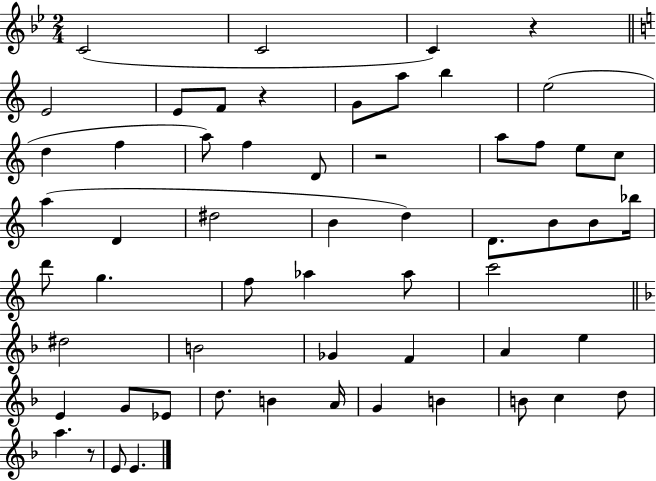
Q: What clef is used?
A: treble